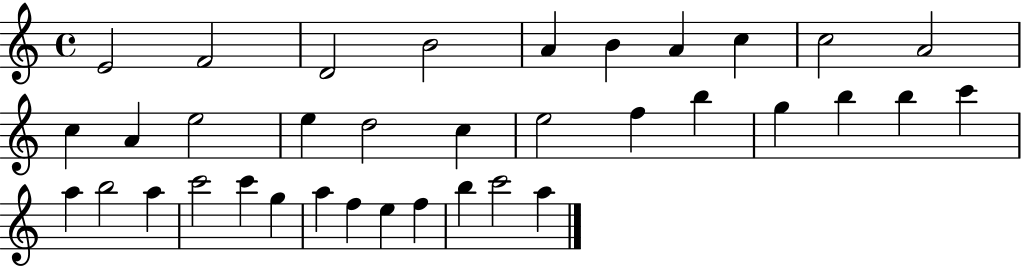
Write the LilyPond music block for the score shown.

{
  \clef treble
  \time 4/4
  \defaultTimeSignature
  \key c \major
  e'2 f'2 | d'2 b'2 | a'4 b'4 a'4 c''4 | c''2 a'2 | \break c''4 a'4 e''2 | e''4 d''2 c''4 | e''2 f''4 b''4 | g''4 b''4 b''4 c'''4 | \break a''4 b''2 a''4 | c'''2 c'''4 g''4 | a''4 f''4 e''4 f''4 | b''4 c'''2 a''4 | \break \bar "|."
}